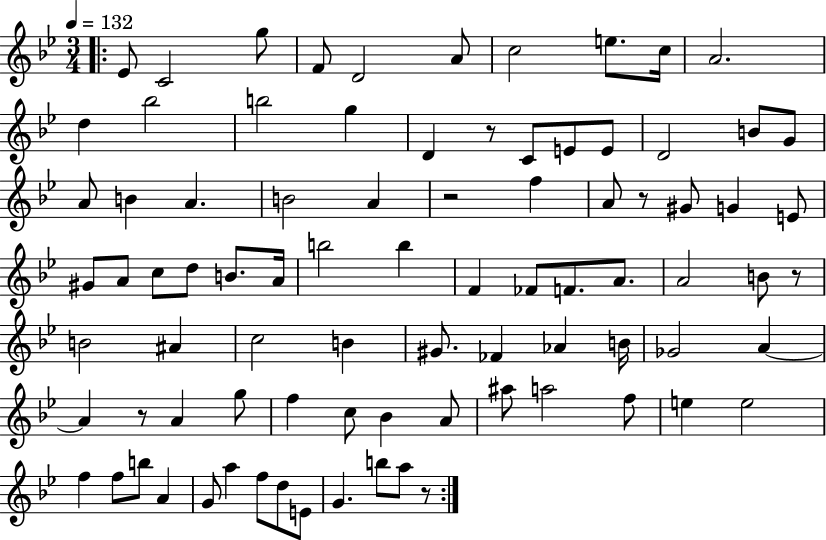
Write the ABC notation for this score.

X:1
T:
M:3/4
L:1/8
Q:1/4=132
K:Bb
|: E C4 g | F D4 A | c4 =e3/2 c/2 | A6 |
d2 b4 | =b4 g2 | D2 z C =E =E | D4 =B G |
A =B2 A3 | =B4 A2 | z4 f2 | A z ^G =G2 =E |
^G A c d =B3/2 A/2 | =b4 =b2 | F2 _F =F3/2 A3/2 | A4 =B z |
=B4 ^A2 | c4 =B2 | ^G3/2 _F2 _A2 =B/2 | _G4 A2- |
A2 z A2 g | f2 c B2 A | ^a =a4 f | =e2 =e4 |
f2 f =b A2 | G a2 f d =E | G3 =b a z :|